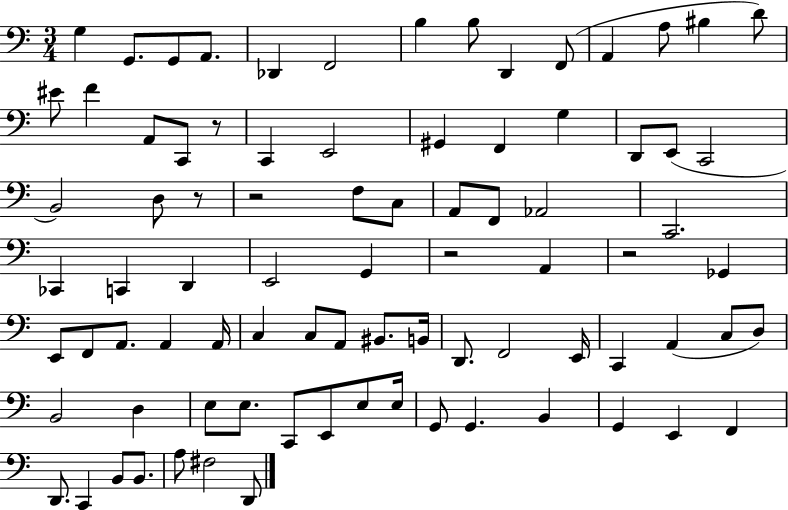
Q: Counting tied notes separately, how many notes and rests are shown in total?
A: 84